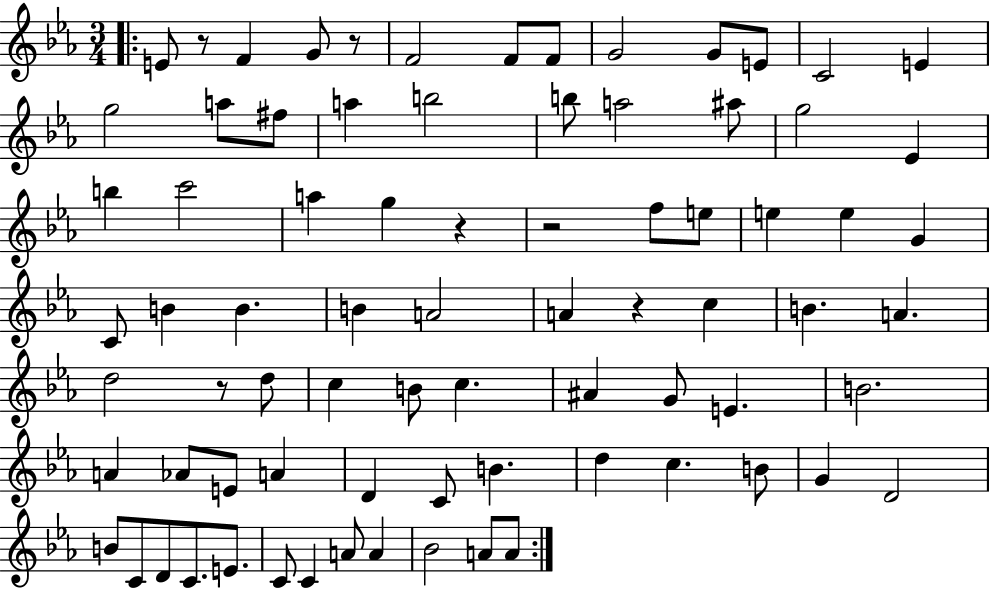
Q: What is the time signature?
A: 3/4